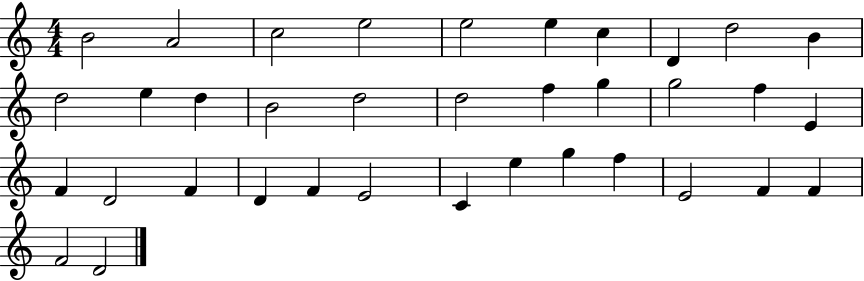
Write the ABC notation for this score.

X:1
T:
M:4/4
L:1/8
K:C
B4 A4 | c4 e4 | e4 e2 c2 | D2 d4 B2 |
d4 e2 d2 | B4 d4 | d4 f2 g2 | g4 f2 E2 |
F2 D4 F2 | D2 F2 E4 | C2 e2 g2 f2 | E4 F2 F2 |
F4 D4 |]